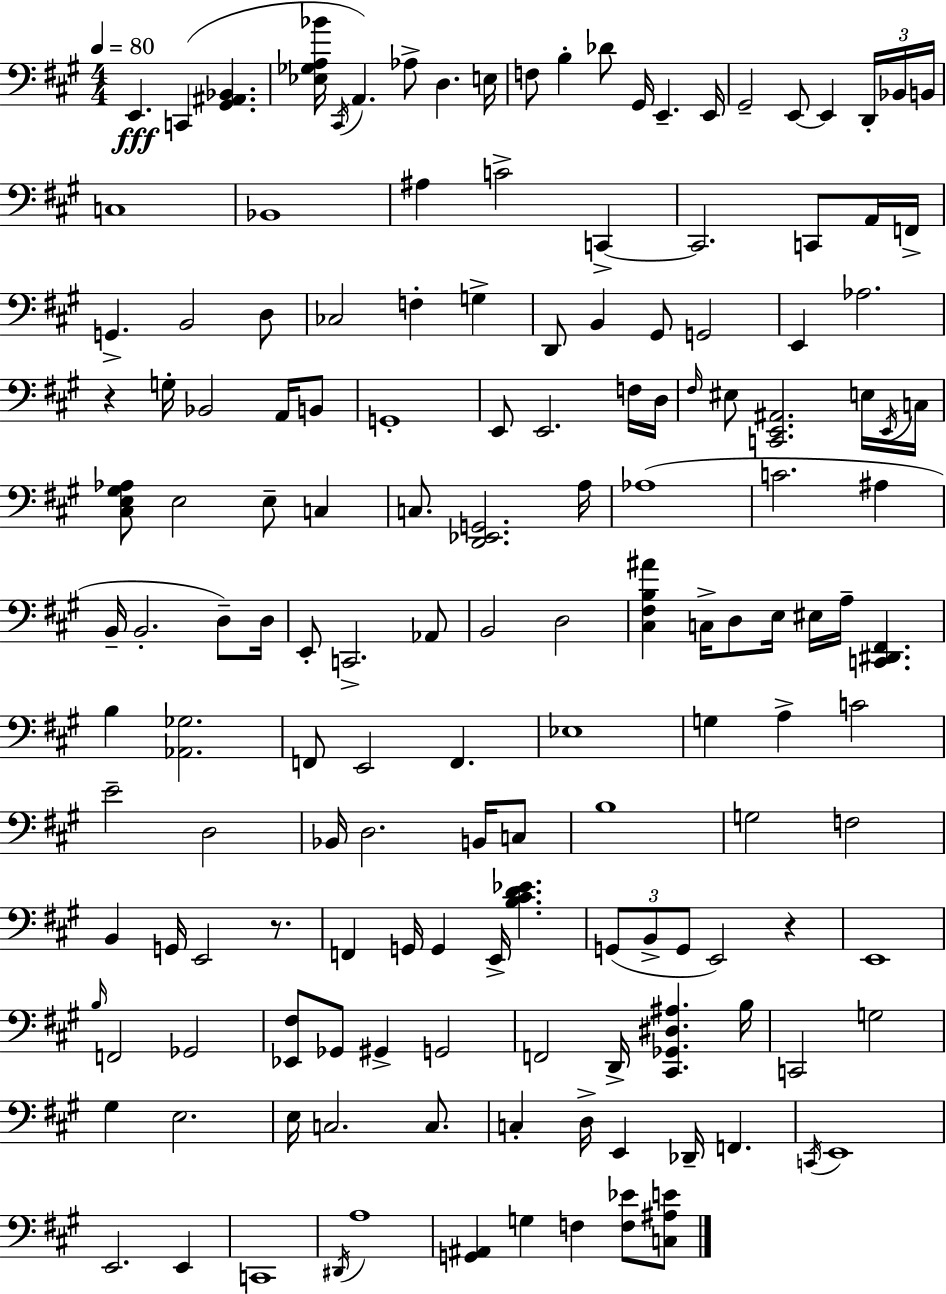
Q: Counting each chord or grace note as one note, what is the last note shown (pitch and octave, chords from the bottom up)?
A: [C3,A#3,E4]